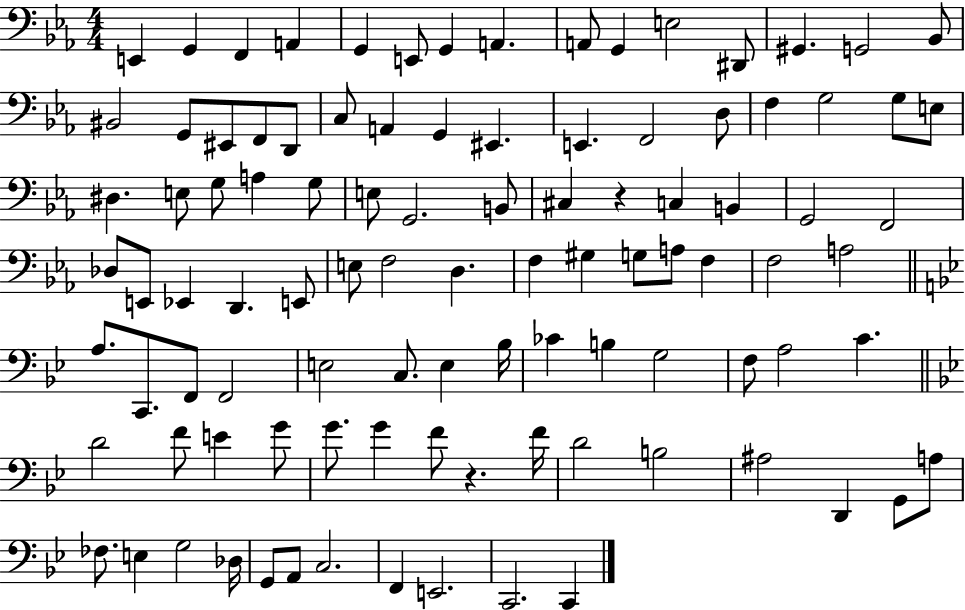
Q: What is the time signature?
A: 4/4